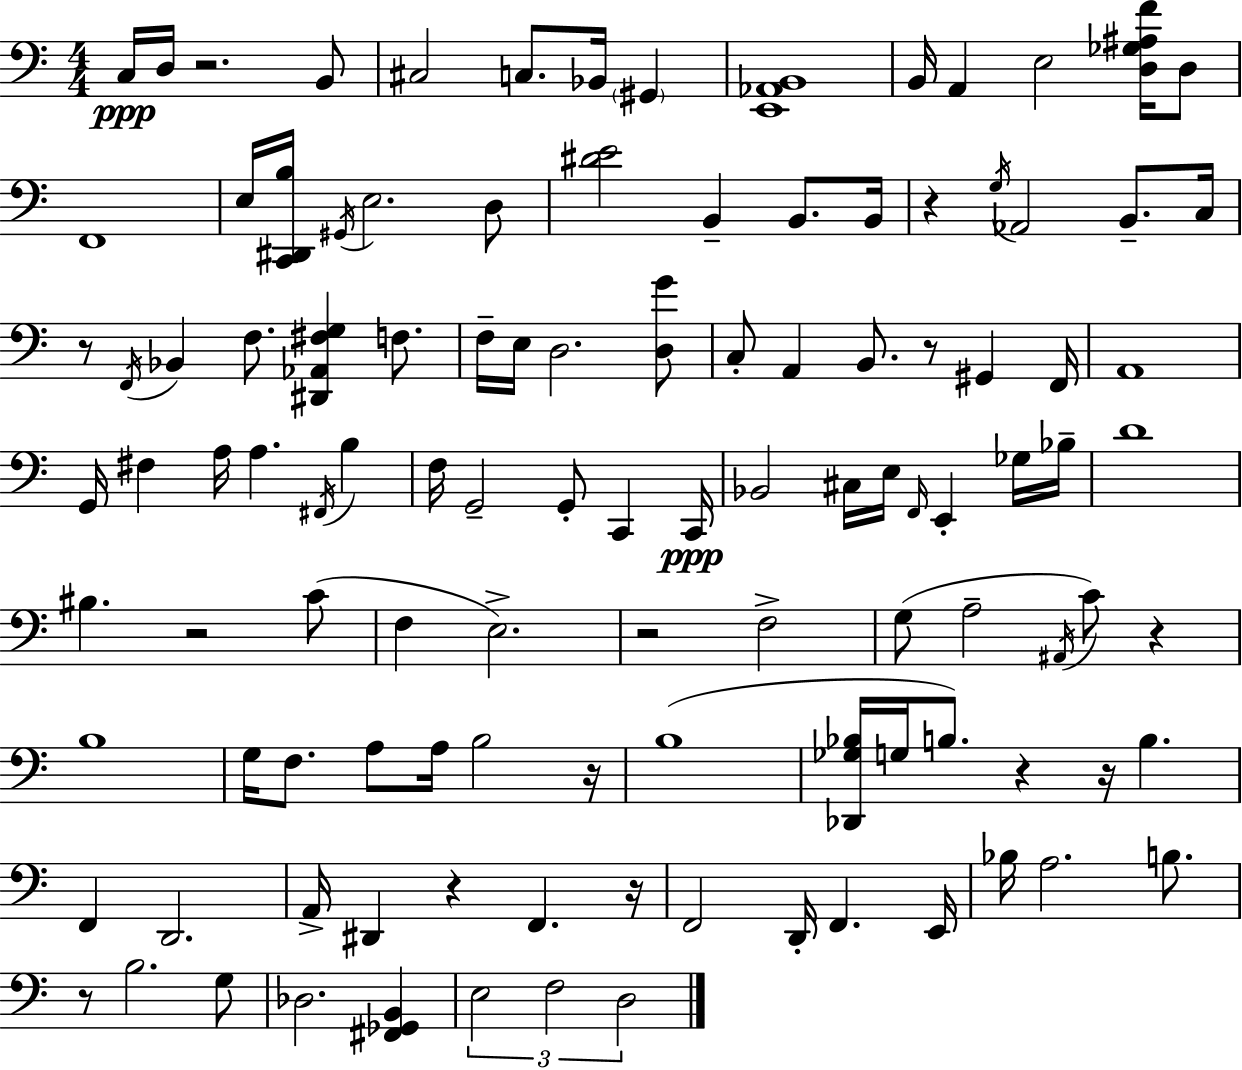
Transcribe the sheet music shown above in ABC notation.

X:1
T:
M:4/4
L:1/8
K:C clef=bass
!ppp!C,/2 D,/2 z6 B,, | ^C,4 =C,3/2 _B,,/2 ^G,,2 | [E,,_A,,B,,]8 | B,,/2 A,,2 E,4 [D,_G,^A,F]/2 D, |
F,,8 | E,/2 [C,,^D,,B,]/2 {/^G,,/2} E,6 =D, | [^DE]4 !tenuto!B,,2 B,,3/2 B,,/2 | z2 {/G,/2} _A,,4 !tenuto!B,,3/2 C,/2 |
z {/F,,/2} _B,,2 F,3/2 [^D,,_A,,^F,G,]2 =F,3/2 | !tenuto!F,/2 E,/2 D,6 [D,G] | .C, A,,2 B,,3/2 z ^G,,2 F,,/2 | A,,8 |
G,,/2 ^F,2 A,/2 A,3 {/^F,,/2} B,2 | F,/2 !tenuto!G,,4 .G,, C,,2 !ppp!C,,/2 | _B,,4 ^C,/2 E,/2 {F,,/2} .E,,2 _G,/2 !tenuto!_B,/2 | D8 |
^B,3 z4 (C | F,2 !accent!E,6) | z4 !accent!F,4 | (G, !tenuto!A,4 {/^A,,/2} C) z2 |
B,8 | G,/2 F,3/2 A, A,/2 B,4 z/2 | (B,8 | [_D,,_G,_B,]/2 =G,/2 =B,3/2) z2 z/2 =B,3 |
F,,2 D,,6 | !accent!A,,/2 ^D,,2 z2 F,,3 z/2 | F,,4 .D,,/2 F,,3 E,,/2 | _B,/2 A,6 =B,3/2 |
z B,6 G, | _D,6 [^F,,_G,,B,,]2 | (3E,4 F,4 D,4 |]